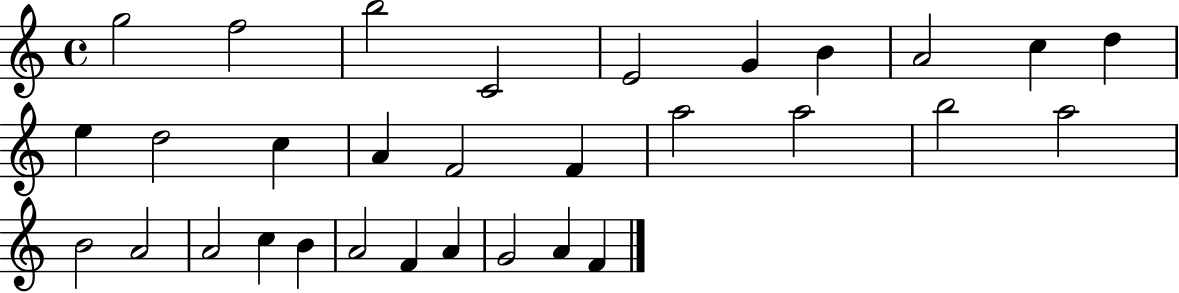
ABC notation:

X:1
T:
M:C
L:1/8
K:C
g4 f4 | b4 C4 | E4 G2 B2 | A4 c2 d2 |
e2 d4 c2 | A2 F4 F2 | a4 a4 | b4 a4 |
B4 A4 | A4 c2 B2 | A4 F2 A2 | G4 A2 F2 |]